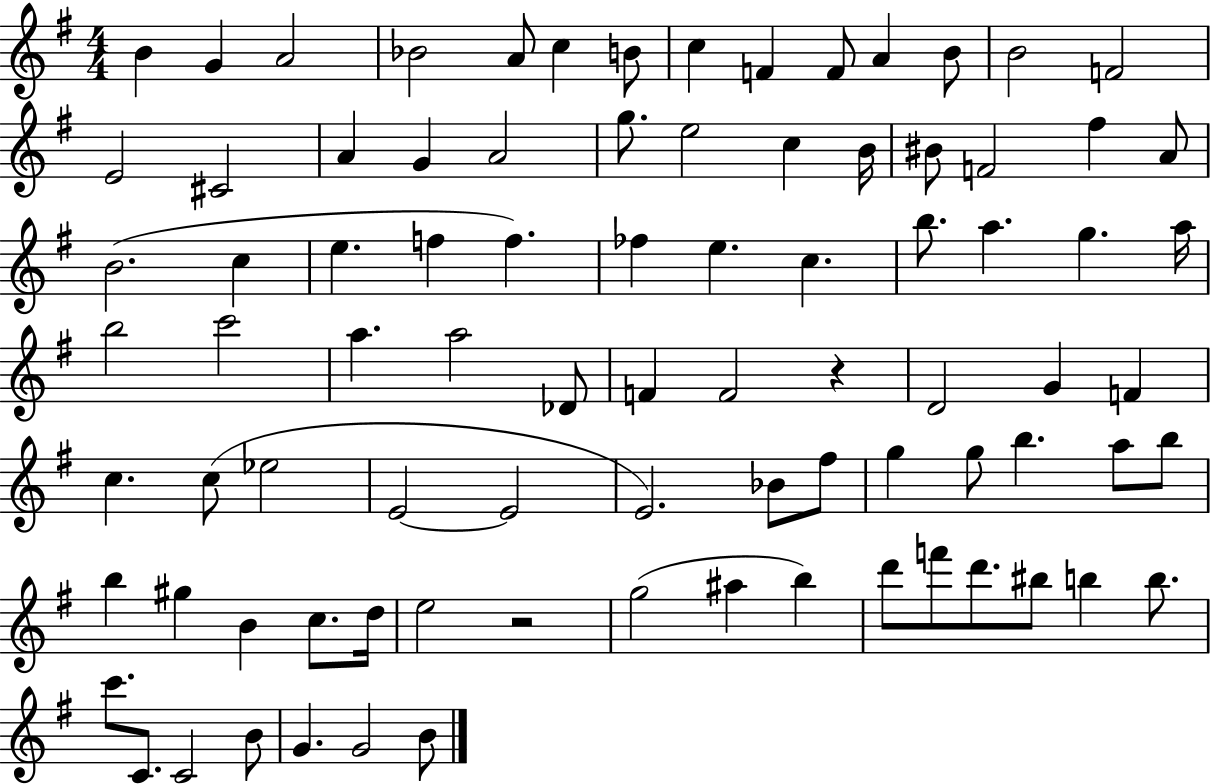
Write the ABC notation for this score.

X:1
T:
M:4/4
L:1/8
K:G
B2 G2 A4 | _B4 A c2 =B | c2 =F2 =F A2 B | B4 =F4 |
E4 ^C4 | A2 G2 A4 | g3/2 e4 c2 B/2 | ^B =F4 ^f2 A |
(B6 c2 | e3 =f2 =f3) | _f2 e3 c3 | b3/2 a3 g3 a/2 |
b4 c'4 | a3 a4 _D | =F2 =F4 z2 | D4 G2 =F2 |
c3 (c _e4 | E4- E4 | E6) _B f | g2 g b3 a b |
b2 ^g2 B2 c3/2 d/2 | e4 z4 | (g4 ^a2 b2) | d' =f' d'3/2 ^b =b2 =b3/2 |
c'3/2 C3/2 C4 B | G3 G4 B |]